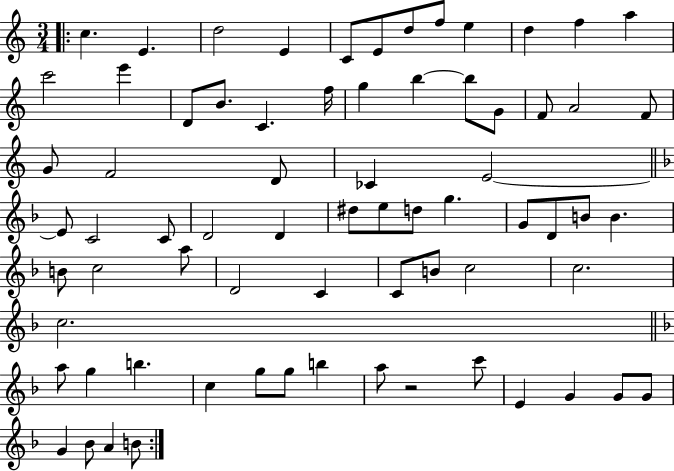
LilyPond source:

{
  \clef treble
  \numericTimeSignature
  \time 3/4
  \key c \major
  \repeat volta 2 { \bar ".|:" c''4. e'4. | d''2 e'4 | c'8 e'8 d''8 f''8 e''4 | d''4 f''4 a''4 | \break c'''2 e'''4 | d'8 b'8. c'4. f''16 | g''4 b''4~ b''8 g'8 | f'8 a'2 f'8 | \break g'8 f'2 d'8 | ces'4 e'2~ | \bar "||" \break \key d \minor e'8 c'2 c'8 | d'2 d'4 | dis''8 e''8 d''8 g''4. | g'8 d'8 b'8 b'4. | \break b'8 c''2 a''8 | d'2 c'4 | c'8 b'8 c''2 | c''2. | \break c''2. | \bar "||" \break \key d \minor a''8 g''4 b''4. | c''4 g''8 g''8 b''4 | a''8 r2 c'''8 | e'4 g'4 g'8 g'8 | \break g'4 bes'8 a'4 b'8 | }
}